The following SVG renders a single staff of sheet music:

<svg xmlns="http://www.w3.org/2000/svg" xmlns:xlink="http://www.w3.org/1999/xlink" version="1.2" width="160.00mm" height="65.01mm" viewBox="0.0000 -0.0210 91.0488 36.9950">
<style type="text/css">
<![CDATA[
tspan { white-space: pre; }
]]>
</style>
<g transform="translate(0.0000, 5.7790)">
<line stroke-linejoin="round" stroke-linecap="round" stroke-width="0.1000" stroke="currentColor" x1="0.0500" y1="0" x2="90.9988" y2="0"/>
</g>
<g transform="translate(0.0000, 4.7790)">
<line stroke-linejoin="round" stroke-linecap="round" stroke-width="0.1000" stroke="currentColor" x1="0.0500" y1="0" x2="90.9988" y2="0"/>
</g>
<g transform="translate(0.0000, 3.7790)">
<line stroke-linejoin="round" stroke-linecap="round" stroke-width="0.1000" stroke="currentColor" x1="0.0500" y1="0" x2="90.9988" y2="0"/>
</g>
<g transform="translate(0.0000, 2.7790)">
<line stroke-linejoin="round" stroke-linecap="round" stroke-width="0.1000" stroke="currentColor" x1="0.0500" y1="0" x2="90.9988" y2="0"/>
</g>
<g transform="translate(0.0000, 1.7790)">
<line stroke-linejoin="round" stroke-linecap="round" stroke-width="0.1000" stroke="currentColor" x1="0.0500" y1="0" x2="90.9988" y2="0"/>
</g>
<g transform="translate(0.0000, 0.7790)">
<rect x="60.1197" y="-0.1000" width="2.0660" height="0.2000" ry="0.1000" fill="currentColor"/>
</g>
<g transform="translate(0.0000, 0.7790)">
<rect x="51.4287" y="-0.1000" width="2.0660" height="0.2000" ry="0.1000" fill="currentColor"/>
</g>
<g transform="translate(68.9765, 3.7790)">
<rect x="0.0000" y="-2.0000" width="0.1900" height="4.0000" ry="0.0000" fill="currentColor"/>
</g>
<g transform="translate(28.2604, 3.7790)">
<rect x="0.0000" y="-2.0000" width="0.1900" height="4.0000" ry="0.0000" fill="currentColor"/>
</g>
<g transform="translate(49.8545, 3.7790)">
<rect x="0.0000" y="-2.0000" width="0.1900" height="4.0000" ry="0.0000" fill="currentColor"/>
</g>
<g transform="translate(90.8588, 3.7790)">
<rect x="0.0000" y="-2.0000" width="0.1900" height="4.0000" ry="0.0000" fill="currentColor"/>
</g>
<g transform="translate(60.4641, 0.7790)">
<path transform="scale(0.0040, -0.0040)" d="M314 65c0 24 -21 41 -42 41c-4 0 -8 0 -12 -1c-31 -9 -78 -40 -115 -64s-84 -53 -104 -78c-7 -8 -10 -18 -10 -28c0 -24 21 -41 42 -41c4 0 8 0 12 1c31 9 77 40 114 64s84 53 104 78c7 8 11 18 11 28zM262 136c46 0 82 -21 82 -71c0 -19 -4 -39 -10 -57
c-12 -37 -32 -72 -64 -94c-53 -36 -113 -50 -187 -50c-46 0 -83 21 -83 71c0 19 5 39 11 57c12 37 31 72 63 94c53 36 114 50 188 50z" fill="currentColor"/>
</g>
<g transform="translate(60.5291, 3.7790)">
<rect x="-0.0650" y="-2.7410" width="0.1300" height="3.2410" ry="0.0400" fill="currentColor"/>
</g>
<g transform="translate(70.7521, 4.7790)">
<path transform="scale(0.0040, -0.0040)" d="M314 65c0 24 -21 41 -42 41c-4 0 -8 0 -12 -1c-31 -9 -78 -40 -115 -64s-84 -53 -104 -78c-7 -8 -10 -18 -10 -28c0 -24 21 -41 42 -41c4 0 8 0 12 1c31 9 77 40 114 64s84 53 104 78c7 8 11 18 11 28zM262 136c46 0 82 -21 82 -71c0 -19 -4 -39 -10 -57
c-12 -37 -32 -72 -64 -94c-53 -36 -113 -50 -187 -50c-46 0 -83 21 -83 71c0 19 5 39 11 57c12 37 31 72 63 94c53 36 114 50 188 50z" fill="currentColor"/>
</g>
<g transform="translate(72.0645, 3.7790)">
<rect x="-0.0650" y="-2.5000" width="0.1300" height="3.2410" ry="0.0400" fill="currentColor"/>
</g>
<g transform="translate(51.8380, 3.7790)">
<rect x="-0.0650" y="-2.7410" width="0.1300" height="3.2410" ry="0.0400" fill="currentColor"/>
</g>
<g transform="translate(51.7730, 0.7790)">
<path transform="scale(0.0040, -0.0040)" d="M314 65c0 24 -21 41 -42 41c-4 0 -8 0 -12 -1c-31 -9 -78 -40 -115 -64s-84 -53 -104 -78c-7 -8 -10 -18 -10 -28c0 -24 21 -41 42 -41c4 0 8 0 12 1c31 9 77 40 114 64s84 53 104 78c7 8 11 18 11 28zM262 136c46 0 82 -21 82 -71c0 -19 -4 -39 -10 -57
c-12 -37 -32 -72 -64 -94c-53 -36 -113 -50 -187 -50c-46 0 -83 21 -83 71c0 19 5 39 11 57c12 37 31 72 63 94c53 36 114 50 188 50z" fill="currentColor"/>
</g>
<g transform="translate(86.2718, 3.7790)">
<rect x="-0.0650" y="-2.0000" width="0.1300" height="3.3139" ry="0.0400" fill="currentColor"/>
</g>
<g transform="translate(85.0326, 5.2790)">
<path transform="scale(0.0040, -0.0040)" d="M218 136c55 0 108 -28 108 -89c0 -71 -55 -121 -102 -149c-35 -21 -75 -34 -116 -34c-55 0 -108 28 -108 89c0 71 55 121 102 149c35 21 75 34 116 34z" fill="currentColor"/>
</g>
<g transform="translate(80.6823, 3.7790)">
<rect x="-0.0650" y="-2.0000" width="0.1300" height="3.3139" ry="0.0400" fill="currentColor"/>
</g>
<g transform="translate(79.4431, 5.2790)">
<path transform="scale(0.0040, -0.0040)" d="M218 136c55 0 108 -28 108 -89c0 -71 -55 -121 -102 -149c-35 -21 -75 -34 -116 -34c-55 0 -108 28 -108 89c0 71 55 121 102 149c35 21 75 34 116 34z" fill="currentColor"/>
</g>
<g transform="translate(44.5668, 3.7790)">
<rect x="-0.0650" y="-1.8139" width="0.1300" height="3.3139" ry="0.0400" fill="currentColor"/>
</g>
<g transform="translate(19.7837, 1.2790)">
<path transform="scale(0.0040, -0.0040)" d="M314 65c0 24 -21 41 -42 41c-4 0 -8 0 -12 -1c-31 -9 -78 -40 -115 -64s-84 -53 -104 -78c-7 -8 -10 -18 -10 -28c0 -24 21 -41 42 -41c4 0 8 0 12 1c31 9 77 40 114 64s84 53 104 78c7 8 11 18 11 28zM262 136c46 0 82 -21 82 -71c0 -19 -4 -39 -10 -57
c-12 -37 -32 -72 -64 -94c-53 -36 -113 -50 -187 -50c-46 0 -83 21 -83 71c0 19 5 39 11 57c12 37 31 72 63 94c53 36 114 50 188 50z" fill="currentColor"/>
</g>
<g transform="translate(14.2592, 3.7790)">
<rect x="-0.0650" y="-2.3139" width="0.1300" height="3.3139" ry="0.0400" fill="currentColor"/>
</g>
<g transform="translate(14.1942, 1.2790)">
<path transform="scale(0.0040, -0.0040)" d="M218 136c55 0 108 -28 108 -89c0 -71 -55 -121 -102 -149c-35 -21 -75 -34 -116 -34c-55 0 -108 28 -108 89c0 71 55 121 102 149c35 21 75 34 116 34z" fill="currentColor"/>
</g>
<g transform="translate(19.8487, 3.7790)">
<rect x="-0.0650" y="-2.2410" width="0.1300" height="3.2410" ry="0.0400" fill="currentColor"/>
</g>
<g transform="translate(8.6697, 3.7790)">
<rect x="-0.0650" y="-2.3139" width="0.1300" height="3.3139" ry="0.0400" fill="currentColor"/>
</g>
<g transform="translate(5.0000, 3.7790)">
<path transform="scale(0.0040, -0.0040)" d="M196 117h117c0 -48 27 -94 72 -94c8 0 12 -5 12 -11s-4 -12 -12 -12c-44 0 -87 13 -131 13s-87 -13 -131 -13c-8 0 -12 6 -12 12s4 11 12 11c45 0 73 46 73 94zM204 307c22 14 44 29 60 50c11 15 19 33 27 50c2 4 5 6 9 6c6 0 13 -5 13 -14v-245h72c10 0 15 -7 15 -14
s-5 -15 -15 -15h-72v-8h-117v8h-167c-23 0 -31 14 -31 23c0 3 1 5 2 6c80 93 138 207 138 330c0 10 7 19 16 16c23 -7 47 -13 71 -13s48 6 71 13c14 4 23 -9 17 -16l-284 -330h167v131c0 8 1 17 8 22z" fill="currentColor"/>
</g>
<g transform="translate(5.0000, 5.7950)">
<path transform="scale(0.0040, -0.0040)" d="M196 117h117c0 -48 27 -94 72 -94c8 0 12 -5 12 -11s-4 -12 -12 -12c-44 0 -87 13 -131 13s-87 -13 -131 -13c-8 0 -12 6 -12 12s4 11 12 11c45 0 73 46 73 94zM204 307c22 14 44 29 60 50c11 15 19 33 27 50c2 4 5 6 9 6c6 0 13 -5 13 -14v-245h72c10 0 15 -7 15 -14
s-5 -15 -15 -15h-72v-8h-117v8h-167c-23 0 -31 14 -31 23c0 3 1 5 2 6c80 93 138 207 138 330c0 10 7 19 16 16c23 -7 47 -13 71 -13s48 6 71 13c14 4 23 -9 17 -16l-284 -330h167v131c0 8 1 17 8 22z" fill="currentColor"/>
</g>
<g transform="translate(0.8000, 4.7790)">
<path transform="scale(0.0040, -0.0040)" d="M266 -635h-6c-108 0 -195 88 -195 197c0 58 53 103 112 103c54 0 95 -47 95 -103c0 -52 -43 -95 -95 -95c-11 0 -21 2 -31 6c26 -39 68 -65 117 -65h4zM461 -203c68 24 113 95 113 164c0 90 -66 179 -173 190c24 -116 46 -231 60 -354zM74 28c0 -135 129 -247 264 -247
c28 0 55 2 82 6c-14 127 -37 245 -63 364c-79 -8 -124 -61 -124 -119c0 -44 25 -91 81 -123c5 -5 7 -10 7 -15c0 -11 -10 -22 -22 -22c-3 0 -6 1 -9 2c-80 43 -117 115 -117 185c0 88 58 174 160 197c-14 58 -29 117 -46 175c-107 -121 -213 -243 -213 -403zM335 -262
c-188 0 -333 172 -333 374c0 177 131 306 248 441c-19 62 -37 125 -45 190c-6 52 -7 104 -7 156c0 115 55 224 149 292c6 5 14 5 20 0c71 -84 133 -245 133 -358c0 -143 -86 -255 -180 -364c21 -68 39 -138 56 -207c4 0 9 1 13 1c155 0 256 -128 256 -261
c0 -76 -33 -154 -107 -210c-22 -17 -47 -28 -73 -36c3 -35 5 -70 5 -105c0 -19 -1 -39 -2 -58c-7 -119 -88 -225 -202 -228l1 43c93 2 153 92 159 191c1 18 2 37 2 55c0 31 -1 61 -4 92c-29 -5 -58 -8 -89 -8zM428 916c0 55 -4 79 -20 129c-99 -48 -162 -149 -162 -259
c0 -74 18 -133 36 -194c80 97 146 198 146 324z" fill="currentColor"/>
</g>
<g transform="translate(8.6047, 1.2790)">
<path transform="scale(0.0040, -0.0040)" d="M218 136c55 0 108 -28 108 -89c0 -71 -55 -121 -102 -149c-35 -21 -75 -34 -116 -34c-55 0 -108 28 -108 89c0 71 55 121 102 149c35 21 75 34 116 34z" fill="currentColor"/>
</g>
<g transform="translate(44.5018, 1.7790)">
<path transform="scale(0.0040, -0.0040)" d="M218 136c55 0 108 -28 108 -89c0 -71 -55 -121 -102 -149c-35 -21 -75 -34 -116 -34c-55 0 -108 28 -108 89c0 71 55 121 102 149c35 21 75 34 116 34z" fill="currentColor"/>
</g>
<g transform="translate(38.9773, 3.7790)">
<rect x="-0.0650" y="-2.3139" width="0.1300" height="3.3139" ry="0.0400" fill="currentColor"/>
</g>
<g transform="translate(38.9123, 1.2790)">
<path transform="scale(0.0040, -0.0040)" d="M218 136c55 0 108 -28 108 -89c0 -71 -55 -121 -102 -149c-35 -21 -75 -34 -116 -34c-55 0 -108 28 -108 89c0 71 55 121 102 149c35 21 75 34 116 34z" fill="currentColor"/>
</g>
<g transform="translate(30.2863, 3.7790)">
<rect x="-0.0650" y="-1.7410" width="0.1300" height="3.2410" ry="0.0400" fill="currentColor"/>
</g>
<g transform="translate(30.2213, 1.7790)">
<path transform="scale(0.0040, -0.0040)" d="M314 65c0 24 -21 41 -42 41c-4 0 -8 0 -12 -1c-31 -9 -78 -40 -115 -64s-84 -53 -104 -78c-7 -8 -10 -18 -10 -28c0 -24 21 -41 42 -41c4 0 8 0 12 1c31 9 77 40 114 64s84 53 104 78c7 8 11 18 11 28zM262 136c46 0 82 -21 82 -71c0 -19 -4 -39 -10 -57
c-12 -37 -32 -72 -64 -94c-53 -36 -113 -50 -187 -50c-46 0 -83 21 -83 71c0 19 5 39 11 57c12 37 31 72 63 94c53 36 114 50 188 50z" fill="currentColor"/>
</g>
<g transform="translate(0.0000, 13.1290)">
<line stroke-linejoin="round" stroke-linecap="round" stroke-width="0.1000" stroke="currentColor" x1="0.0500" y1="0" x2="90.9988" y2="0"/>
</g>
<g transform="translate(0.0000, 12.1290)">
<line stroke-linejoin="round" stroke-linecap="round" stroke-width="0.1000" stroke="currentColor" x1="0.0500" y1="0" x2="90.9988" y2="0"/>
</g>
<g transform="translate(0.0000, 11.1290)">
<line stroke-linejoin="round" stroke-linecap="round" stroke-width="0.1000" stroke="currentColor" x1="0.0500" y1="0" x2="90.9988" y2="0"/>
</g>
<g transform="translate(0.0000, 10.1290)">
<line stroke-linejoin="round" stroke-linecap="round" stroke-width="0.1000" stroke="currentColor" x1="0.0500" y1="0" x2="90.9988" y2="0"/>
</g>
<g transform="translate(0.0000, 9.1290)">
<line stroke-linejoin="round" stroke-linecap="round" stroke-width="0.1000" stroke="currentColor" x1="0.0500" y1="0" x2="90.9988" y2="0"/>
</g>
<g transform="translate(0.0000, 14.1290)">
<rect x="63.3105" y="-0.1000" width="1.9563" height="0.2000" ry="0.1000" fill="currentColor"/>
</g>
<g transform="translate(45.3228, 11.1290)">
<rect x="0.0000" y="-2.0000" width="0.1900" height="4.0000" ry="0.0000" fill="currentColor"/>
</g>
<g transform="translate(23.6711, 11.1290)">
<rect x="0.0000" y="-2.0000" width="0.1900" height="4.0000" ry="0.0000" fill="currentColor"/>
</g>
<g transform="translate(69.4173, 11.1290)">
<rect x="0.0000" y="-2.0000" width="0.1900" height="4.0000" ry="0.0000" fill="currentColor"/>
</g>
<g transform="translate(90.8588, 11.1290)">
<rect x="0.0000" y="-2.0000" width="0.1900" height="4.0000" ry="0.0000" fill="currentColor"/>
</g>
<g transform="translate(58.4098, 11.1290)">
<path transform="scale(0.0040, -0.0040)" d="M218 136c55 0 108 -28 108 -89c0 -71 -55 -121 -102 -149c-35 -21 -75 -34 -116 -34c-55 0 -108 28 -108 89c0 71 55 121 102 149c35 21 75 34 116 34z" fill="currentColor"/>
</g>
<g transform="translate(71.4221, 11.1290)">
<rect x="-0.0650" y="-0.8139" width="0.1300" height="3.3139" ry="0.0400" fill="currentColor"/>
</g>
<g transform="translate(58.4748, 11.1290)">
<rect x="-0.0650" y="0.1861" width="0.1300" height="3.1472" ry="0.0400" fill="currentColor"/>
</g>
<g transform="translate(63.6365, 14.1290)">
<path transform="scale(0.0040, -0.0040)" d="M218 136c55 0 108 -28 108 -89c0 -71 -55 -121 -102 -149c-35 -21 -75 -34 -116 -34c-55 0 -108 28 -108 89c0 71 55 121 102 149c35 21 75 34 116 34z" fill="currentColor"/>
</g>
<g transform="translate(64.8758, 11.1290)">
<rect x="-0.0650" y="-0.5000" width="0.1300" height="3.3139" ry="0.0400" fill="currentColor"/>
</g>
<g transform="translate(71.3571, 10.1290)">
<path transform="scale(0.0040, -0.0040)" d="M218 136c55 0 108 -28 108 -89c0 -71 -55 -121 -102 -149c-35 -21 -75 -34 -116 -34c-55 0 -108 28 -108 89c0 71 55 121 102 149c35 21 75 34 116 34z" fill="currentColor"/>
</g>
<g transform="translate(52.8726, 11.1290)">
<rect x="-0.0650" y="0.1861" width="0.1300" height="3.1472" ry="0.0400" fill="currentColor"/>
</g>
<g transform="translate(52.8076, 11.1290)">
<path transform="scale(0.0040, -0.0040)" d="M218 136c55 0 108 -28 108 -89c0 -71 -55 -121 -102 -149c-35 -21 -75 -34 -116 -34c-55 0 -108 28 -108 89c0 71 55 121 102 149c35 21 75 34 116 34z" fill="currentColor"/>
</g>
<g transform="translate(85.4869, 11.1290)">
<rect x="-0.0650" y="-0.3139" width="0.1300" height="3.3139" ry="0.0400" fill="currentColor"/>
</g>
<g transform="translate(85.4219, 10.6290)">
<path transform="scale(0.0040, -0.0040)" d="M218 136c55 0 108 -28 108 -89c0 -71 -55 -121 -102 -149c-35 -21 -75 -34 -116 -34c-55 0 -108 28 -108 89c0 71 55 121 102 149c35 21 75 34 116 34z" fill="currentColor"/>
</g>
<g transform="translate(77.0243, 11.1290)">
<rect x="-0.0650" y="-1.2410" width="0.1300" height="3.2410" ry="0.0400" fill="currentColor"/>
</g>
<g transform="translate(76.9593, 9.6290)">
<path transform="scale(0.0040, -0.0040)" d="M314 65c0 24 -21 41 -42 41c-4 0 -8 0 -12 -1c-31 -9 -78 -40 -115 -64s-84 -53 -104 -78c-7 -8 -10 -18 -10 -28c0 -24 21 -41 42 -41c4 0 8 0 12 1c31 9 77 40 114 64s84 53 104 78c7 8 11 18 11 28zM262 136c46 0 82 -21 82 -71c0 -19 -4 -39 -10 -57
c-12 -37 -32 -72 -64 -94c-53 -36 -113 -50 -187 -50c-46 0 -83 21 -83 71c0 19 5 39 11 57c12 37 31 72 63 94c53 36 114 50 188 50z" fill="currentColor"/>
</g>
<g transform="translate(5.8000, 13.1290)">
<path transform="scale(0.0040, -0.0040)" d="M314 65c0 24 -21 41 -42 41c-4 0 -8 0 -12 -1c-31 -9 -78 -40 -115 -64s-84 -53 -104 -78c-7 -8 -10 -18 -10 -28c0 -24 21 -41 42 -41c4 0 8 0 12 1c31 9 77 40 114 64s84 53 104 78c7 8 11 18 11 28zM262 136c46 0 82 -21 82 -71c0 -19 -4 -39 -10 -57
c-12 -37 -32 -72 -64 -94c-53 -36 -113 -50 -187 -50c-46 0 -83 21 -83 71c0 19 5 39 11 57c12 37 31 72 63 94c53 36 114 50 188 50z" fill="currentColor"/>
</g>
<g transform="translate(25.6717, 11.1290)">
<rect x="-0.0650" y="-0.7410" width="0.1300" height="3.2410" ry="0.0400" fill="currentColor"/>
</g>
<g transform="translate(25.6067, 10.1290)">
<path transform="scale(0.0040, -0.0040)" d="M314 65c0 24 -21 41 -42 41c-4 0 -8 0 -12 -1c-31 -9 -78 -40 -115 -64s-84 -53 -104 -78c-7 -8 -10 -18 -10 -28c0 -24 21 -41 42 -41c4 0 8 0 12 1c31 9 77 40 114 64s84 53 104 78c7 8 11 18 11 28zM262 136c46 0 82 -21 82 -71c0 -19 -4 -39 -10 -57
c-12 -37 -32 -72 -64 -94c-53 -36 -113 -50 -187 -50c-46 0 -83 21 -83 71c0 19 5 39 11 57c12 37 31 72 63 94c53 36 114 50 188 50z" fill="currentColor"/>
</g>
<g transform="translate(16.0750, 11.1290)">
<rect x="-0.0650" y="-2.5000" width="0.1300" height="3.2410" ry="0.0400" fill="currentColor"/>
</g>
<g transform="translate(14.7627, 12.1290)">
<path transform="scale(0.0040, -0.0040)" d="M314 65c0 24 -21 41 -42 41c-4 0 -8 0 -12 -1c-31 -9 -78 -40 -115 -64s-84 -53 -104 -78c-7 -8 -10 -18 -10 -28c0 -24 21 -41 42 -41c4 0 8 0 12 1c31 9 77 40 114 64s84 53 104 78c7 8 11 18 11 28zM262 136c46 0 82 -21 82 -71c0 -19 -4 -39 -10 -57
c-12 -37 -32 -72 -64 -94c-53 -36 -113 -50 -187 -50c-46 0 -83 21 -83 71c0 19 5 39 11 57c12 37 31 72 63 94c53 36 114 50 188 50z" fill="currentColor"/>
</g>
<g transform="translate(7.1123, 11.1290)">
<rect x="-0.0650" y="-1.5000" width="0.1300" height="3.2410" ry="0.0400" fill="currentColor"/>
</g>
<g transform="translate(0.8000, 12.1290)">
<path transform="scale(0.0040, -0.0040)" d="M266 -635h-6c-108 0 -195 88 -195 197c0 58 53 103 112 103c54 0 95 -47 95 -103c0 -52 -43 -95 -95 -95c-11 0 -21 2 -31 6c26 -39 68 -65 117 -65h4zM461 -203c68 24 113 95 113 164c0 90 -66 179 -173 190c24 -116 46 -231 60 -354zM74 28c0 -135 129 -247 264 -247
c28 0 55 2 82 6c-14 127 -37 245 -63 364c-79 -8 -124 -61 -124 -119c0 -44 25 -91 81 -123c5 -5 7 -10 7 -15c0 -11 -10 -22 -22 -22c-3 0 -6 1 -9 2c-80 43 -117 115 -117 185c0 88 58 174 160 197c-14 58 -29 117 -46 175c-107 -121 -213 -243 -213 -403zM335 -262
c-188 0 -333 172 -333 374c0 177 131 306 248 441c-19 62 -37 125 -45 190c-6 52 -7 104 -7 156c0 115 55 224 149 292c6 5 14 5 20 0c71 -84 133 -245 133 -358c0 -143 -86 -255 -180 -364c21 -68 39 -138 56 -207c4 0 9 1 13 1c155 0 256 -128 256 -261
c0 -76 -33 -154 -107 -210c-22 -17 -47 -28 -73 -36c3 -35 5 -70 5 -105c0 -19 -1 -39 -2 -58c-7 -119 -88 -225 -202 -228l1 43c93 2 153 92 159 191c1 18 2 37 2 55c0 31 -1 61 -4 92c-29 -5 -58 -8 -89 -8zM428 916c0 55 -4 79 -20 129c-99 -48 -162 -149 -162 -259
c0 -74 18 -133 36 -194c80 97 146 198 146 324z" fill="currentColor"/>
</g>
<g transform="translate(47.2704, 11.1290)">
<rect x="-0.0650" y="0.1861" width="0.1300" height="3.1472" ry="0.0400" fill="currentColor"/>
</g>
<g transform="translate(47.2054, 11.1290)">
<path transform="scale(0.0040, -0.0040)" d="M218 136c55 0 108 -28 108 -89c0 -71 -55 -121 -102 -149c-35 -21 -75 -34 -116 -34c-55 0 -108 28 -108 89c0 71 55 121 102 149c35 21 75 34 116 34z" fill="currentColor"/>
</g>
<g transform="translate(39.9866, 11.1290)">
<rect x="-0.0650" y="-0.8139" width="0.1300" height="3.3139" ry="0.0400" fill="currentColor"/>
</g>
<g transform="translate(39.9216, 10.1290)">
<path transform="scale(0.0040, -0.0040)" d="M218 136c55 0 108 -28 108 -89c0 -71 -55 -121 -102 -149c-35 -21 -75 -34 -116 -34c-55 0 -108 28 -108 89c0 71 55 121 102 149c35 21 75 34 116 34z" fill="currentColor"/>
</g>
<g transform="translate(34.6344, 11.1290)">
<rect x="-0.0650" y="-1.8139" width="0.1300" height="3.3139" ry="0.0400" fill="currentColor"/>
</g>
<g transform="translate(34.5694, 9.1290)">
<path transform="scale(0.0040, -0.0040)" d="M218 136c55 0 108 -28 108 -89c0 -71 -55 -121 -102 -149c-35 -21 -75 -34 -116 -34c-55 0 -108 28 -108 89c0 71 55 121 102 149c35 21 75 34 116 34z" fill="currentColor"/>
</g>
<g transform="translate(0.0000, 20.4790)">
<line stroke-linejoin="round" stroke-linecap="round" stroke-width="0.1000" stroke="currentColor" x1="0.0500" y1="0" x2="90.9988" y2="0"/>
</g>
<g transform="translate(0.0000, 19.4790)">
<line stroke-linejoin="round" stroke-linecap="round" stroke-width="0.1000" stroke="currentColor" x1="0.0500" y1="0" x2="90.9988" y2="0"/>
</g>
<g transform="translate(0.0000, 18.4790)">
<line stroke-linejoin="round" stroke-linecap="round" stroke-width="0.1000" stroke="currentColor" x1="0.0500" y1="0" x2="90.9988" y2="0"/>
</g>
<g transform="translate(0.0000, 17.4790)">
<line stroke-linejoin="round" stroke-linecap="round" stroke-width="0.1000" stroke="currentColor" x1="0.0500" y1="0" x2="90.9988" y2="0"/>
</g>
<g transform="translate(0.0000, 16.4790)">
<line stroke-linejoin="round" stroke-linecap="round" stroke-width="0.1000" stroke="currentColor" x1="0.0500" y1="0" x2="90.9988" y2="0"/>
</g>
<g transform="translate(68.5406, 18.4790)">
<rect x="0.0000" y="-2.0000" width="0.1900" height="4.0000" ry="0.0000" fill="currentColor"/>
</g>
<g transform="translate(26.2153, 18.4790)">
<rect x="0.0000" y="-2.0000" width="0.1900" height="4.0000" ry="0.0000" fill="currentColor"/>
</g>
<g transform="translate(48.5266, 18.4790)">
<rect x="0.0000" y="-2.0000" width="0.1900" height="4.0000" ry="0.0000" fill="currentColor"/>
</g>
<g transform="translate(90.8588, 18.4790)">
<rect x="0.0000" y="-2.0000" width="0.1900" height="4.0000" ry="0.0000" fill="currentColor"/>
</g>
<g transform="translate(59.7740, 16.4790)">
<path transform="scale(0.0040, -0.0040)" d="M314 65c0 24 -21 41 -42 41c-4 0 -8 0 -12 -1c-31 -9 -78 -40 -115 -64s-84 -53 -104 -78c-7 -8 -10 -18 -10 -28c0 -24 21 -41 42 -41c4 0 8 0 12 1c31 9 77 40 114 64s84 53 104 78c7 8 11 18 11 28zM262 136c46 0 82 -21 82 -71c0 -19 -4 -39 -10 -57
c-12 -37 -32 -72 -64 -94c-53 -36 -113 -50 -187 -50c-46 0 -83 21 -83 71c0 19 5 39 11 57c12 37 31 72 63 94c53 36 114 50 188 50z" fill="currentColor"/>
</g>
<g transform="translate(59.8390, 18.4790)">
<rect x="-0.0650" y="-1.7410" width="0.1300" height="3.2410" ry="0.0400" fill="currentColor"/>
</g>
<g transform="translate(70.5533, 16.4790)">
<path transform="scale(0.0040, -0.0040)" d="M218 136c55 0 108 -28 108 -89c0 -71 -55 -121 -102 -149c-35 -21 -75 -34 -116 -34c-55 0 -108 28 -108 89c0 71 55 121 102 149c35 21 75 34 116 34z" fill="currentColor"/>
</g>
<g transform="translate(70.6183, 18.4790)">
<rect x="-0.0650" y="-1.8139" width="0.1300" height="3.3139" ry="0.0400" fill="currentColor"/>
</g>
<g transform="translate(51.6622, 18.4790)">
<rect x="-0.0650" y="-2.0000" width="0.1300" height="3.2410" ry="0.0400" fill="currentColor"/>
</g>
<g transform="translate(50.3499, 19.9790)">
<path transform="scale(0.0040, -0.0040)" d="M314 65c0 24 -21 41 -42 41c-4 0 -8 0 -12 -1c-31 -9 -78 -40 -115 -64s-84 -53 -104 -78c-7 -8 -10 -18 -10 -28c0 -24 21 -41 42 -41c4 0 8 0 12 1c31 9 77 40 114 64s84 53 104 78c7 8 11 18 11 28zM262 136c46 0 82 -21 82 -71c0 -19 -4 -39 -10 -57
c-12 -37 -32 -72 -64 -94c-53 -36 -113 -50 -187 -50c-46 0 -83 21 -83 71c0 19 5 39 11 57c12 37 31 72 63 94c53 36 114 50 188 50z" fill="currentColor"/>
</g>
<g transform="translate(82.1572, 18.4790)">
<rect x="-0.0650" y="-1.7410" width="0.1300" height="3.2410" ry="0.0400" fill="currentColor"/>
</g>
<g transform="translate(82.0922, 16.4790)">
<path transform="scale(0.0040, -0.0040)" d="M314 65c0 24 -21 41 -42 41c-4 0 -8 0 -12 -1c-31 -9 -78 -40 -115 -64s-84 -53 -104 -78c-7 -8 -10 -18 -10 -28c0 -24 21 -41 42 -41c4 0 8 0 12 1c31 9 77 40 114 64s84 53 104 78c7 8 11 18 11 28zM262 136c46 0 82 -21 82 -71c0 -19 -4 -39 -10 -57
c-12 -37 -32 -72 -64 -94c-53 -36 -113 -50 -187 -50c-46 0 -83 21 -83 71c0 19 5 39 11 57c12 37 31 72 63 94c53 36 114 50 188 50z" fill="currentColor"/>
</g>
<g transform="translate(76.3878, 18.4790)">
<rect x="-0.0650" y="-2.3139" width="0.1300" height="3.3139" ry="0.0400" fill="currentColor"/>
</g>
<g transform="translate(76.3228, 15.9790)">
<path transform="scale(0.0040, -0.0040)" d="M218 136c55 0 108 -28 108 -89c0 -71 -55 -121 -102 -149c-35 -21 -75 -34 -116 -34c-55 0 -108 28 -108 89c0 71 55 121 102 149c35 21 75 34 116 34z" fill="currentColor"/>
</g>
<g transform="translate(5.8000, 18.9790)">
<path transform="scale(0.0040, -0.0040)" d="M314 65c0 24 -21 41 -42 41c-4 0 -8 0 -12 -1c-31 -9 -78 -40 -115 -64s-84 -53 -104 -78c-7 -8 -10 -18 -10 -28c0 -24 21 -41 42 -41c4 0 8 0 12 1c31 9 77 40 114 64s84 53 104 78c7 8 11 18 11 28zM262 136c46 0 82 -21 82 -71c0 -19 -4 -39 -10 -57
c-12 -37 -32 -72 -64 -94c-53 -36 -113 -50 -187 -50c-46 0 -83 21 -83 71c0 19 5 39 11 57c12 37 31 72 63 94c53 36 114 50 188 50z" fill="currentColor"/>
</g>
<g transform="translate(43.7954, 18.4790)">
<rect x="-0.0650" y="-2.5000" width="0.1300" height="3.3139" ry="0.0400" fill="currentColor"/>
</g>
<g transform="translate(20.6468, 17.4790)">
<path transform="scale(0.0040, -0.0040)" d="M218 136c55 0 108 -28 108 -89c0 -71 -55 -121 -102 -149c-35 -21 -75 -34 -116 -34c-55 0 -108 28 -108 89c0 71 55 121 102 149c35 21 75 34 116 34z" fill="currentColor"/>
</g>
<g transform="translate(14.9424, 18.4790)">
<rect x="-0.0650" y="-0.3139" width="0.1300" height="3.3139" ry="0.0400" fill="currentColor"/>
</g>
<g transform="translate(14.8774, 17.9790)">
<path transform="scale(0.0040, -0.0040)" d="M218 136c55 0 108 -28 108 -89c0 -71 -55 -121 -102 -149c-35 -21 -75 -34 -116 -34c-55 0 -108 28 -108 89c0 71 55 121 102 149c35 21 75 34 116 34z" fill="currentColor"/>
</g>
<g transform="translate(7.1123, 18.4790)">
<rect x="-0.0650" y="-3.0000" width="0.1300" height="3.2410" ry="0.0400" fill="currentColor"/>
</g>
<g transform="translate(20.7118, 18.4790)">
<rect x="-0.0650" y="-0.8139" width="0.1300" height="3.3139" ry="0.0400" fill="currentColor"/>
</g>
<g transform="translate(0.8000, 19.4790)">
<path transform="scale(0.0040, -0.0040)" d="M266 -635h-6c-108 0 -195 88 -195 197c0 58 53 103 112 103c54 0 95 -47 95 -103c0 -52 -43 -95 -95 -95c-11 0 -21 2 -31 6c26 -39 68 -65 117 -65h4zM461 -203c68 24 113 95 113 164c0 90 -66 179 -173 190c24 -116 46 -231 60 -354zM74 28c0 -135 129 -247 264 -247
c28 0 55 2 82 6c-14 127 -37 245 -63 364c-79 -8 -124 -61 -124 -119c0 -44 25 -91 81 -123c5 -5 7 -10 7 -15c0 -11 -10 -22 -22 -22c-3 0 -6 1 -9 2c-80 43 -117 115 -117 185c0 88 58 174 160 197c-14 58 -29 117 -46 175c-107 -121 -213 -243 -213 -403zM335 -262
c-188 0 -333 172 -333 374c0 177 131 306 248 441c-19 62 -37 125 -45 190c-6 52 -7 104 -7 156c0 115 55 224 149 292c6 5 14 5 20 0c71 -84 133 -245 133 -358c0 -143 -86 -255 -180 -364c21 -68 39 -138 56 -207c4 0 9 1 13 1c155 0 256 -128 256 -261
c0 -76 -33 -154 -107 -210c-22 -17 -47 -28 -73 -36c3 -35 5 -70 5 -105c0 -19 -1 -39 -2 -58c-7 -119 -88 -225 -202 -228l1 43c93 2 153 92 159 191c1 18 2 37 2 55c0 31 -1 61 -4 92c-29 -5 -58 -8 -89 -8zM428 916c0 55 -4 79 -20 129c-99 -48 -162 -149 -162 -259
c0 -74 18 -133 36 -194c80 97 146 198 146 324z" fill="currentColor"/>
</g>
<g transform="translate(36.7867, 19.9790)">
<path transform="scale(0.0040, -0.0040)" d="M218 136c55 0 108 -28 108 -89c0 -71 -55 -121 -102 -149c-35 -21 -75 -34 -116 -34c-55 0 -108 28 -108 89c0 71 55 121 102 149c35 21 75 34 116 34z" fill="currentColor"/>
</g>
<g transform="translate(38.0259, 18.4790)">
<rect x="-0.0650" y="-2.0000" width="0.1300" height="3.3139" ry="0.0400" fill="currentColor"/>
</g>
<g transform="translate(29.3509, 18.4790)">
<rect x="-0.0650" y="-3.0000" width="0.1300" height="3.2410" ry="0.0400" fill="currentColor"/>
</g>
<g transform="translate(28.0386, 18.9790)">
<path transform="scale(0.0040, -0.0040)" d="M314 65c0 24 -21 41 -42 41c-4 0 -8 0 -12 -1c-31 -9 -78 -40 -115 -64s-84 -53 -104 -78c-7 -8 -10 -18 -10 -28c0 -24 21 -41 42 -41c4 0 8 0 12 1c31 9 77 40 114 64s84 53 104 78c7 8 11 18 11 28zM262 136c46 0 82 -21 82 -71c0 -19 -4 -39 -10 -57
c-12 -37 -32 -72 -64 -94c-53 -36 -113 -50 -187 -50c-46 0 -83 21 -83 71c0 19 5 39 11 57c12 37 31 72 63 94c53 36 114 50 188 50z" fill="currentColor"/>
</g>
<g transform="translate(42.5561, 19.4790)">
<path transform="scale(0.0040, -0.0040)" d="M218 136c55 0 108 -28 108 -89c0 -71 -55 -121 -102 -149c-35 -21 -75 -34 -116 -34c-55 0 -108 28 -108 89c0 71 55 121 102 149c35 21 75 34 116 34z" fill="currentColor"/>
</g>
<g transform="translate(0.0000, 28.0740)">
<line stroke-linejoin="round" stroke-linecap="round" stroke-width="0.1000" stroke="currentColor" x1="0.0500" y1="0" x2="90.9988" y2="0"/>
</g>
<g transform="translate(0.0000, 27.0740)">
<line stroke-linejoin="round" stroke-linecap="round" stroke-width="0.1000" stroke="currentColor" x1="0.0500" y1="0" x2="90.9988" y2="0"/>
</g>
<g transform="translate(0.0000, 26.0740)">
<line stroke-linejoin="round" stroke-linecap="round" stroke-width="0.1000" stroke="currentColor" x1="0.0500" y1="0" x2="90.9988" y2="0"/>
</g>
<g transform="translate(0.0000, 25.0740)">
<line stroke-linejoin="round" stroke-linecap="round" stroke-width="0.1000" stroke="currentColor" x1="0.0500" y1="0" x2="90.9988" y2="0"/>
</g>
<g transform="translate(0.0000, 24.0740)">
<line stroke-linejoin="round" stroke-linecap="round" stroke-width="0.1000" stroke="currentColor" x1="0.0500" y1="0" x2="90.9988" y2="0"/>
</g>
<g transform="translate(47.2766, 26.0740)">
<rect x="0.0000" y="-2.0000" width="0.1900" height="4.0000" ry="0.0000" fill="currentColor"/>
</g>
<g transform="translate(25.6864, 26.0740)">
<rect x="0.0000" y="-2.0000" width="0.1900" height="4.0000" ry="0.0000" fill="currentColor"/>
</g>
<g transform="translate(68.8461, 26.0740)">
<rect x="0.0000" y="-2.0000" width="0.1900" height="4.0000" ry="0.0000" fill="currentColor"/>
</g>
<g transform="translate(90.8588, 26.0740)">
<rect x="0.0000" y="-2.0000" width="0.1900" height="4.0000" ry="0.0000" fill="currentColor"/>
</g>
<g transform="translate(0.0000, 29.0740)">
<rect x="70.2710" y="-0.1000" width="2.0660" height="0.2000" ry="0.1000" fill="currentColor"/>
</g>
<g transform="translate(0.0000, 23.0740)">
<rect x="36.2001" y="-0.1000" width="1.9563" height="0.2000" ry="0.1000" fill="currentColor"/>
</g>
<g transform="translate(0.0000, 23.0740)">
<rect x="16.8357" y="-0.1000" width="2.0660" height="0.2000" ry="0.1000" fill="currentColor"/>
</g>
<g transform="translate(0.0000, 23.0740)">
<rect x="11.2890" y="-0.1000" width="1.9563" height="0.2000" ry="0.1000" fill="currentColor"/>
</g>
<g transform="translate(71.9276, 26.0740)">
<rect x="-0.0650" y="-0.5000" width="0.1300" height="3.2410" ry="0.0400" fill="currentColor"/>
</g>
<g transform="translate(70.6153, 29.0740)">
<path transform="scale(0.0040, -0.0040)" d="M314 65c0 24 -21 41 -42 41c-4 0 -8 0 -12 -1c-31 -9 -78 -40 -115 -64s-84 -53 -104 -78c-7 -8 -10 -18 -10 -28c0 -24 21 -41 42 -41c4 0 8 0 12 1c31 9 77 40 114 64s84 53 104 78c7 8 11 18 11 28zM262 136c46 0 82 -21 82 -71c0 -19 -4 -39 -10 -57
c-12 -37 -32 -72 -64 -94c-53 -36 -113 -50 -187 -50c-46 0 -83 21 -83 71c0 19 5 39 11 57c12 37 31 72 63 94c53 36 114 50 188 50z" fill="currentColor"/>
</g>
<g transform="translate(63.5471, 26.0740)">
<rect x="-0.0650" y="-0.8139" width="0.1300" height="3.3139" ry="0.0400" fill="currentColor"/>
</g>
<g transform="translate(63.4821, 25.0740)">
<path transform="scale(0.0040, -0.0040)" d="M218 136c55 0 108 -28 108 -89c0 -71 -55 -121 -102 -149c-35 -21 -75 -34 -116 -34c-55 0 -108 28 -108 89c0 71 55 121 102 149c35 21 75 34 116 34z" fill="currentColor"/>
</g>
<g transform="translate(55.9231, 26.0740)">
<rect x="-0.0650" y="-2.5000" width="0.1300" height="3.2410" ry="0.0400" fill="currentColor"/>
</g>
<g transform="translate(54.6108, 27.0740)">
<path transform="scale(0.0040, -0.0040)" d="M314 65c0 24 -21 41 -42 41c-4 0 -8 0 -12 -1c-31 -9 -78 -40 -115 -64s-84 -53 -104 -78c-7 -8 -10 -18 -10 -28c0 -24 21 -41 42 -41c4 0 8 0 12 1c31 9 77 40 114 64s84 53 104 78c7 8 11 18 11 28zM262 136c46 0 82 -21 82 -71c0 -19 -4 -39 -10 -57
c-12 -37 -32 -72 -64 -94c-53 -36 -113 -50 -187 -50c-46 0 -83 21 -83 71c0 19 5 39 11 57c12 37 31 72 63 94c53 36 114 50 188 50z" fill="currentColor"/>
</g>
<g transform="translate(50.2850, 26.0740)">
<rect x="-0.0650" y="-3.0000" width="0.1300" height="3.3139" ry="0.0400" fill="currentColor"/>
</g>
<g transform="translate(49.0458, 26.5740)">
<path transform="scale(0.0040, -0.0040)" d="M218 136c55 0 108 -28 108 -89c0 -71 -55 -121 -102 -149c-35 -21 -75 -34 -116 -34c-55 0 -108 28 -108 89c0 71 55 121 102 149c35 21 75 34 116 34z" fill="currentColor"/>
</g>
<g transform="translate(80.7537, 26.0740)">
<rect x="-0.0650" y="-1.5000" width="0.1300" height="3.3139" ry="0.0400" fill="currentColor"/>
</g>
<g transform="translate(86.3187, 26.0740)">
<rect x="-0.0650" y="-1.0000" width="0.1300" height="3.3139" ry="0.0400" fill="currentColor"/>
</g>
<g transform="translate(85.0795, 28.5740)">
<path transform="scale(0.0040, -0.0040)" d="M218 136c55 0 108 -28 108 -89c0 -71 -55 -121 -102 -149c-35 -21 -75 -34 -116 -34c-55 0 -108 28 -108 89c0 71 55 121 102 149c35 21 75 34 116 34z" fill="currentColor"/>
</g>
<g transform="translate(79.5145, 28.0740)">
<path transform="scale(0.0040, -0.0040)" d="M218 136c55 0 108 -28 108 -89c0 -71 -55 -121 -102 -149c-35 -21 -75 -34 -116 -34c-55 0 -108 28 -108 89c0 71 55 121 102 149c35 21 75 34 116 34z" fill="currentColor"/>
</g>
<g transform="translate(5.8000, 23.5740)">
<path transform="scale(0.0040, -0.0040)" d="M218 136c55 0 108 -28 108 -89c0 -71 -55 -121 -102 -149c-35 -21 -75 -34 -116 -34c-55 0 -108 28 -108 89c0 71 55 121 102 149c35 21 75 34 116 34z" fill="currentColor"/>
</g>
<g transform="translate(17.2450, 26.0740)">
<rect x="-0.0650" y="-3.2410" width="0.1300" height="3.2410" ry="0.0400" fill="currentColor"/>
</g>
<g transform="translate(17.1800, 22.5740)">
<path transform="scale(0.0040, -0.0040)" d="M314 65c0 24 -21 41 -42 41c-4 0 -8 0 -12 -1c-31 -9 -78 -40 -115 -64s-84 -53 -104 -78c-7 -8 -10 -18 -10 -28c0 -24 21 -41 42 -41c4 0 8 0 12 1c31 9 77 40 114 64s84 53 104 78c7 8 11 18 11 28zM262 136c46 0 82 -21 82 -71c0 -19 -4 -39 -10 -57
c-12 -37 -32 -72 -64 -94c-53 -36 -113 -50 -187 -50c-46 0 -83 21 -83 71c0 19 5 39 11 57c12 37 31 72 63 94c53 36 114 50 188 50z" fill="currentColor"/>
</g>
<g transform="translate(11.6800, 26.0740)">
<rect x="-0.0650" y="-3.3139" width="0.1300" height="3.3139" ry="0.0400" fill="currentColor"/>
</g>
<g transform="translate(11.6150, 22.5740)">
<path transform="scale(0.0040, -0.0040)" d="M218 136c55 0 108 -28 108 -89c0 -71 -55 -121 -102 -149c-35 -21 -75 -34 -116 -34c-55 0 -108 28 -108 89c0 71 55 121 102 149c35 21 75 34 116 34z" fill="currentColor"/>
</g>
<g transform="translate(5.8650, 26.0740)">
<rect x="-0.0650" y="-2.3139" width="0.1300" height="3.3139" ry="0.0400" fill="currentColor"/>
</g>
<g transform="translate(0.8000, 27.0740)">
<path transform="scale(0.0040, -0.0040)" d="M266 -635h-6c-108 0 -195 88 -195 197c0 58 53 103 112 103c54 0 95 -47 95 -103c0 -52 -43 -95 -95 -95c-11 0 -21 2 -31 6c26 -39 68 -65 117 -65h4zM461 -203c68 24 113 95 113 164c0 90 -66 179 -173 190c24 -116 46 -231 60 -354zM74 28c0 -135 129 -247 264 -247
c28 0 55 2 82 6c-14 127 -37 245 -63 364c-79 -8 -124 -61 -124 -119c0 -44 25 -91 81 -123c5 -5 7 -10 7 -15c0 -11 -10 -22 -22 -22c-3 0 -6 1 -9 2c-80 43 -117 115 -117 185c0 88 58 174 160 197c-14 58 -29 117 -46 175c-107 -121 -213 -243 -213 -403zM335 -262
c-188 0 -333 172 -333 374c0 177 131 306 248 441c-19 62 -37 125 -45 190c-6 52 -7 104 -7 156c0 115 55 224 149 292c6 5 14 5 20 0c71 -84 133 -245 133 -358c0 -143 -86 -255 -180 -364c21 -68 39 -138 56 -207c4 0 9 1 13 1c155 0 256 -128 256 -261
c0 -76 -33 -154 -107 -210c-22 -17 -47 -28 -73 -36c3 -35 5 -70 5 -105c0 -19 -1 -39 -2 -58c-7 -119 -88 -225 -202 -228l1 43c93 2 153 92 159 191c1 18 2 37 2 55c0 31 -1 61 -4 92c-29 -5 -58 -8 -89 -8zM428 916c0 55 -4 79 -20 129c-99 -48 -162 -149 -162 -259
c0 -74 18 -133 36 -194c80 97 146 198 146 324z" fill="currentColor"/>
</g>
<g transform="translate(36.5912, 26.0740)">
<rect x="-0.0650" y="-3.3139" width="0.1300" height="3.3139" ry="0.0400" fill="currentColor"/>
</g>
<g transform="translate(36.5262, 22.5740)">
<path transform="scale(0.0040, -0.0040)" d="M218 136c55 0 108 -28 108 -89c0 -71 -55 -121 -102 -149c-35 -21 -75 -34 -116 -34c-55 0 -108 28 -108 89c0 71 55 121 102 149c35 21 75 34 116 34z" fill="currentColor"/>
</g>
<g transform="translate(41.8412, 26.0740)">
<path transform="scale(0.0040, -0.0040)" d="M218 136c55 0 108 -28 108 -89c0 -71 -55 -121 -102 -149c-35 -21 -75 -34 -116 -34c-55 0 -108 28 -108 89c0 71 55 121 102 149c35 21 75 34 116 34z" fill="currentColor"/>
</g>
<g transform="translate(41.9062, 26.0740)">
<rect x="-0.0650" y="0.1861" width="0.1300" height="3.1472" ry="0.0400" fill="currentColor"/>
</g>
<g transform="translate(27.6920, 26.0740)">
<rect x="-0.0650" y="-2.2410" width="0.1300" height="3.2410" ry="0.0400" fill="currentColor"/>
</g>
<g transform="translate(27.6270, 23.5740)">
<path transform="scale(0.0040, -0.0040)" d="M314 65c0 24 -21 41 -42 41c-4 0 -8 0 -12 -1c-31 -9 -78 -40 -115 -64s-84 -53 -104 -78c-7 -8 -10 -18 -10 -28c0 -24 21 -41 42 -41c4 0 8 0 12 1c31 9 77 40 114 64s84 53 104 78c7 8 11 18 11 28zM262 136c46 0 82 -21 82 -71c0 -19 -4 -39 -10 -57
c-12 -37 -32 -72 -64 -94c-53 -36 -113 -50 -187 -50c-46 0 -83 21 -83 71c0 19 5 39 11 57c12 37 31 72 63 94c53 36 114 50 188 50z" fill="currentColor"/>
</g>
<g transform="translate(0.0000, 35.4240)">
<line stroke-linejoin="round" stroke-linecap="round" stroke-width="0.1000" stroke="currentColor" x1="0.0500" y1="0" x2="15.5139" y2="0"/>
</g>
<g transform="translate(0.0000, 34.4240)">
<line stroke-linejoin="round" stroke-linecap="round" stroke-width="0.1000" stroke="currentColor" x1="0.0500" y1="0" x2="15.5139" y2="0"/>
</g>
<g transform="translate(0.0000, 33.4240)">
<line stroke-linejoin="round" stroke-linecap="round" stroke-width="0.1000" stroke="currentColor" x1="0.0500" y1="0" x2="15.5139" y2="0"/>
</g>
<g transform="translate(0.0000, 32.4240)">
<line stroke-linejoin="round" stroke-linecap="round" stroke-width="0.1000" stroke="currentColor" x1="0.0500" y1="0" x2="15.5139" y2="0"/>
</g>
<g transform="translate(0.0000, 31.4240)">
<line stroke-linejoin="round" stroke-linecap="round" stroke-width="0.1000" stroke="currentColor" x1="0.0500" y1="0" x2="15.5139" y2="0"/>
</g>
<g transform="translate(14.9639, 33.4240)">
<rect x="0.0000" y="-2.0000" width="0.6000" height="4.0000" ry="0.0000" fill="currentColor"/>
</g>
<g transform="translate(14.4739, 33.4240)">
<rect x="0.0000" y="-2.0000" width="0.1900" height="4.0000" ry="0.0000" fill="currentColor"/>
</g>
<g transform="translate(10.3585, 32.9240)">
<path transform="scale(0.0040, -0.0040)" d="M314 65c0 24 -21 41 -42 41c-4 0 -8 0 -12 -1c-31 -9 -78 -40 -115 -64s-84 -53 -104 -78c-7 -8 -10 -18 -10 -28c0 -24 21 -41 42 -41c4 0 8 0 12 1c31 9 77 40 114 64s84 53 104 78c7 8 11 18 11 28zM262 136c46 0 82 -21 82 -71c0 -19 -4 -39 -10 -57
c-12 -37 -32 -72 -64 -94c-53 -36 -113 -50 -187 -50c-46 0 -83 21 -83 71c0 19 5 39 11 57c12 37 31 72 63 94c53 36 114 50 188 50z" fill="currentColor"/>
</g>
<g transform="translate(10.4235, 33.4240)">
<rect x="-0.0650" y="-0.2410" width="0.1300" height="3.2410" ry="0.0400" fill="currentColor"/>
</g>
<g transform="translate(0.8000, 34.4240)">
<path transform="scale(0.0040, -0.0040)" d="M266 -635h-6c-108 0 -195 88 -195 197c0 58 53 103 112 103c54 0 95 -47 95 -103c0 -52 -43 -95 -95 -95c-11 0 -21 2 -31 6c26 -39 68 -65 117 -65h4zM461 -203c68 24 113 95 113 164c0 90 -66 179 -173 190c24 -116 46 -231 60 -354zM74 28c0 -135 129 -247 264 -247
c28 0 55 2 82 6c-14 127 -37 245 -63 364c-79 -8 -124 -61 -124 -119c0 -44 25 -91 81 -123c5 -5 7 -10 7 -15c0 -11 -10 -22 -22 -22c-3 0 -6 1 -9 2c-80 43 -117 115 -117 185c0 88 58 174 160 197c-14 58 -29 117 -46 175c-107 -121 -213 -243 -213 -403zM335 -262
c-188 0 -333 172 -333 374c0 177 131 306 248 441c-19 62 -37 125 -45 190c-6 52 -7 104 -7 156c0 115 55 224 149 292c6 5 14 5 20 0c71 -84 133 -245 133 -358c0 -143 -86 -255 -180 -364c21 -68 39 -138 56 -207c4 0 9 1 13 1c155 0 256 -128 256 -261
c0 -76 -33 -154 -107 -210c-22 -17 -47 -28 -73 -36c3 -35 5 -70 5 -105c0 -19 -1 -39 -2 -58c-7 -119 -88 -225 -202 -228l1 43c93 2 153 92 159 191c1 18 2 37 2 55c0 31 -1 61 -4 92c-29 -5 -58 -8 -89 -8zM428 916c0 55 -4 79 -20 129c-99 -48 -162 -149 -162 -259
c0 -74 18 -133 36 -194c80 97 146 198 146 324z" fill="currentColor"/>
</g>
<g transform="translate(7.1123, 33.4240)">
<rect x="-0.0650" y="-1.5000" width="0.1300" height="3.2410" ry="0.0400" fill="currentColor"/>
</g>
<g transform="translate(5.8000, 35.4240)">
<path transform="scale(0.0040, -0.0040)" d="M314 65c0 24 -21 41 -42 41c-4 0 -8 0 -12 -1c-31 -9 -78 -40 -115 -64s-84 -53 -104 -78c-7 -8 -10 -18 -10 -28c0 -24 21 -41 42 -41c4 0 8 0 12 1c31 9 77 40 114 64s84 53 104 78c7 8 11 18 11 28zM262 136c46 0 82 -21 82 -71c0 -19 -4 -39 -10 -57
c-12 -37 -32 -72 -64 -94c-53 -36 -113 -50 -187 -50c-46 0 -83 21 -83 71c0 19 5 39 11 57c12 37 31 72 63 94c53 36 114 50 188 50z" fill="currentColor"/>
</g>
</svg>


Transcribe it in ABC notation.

X:1
T:
M:4/4
L:1/8
K:C
g2 g2 g4 | f4 g2 f2 | a4 a4 | G4 F2 F2 |
E4 G4 | d4 f2 d2 | B2 B2 B2 C2 | d2 e4 c2 |
A4 c2 d2 | A4 F2 G2 | F4 f4 | f2 g2 f4 |
g2 b2 b4 | g4 b2 B2 | A2 G4 d2 | C4 E2 D2 |
E4 c4 |]